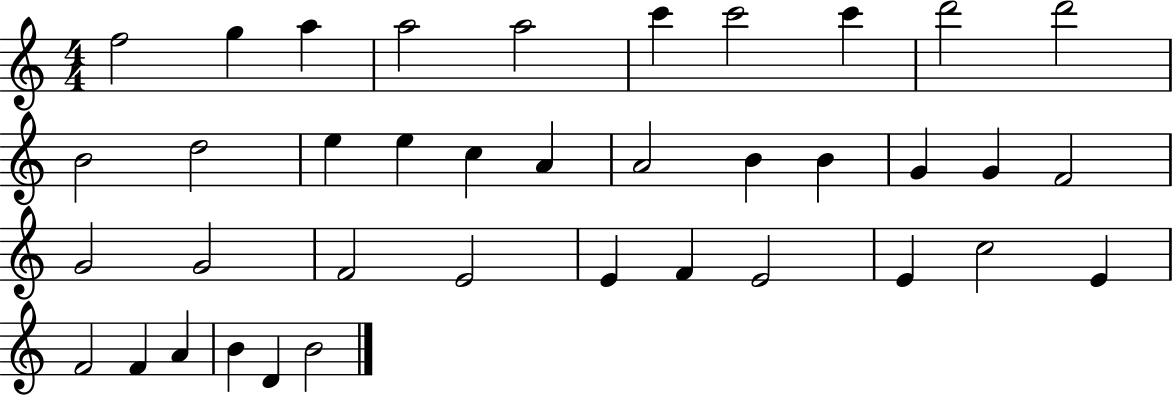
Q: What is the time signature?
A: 4/4